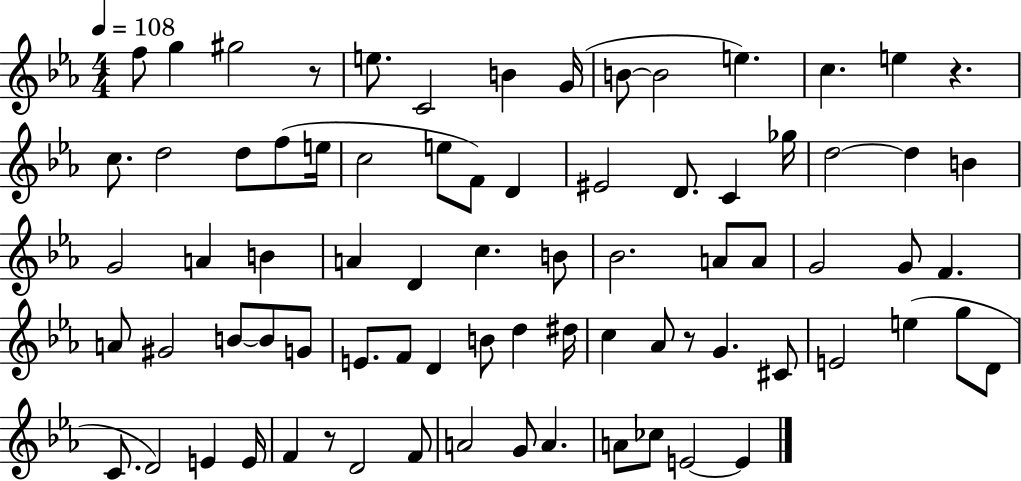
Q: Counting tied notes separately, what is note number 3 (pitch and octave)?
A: G#5